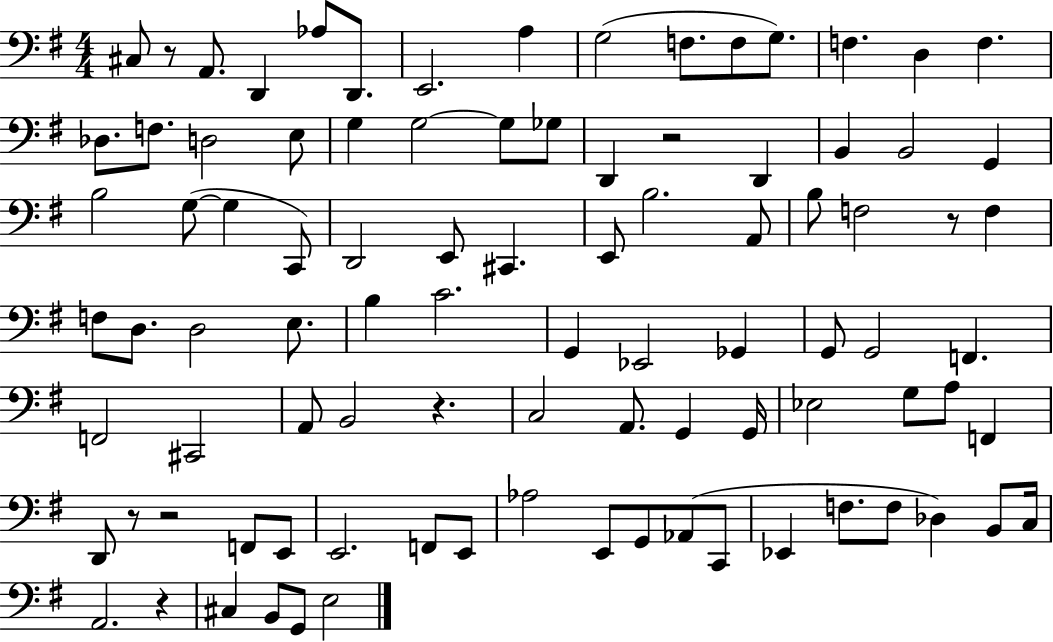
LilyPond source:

{
  \clef bass
  \numericTimeSignature
  \time 4/4
  \key g \major
  cis8 r8 a,8. d,4 aes8 d,8. | e,2. a4 | g2( f8. f8 g8.) | f4. d4 f4. | \break des8. f8. d2 e8 | g4 g2~ g8 ges8 | d,4 r2 d,4 | b,4 b,2 g,4 | \break b2 g8~( g4 c,8) | d,2 e,8 cis,4. | e,8 b2. a,8 | b8 f2 r8 f4 | \break f8 d8. d2 e8. | b4 c'2. | g,4 ees,2 ges,4 | g,8 g,2 f,4. | \break f,2 cis,2 | a,8 b,2 r4. | c2 a,8. g,4 g,16 | ees2 g8 a8 f,4 | \break d,8 r8 r2 f,8 e,8 | e,2. f,8 e,8 | aes2 e,8 g,8 aes,8( c,8 | ees,4 f8. f8 des4) b,8 c16 | \break a,2. r4 | cis4 b,8 g,8 e2 | \bar "|."
}